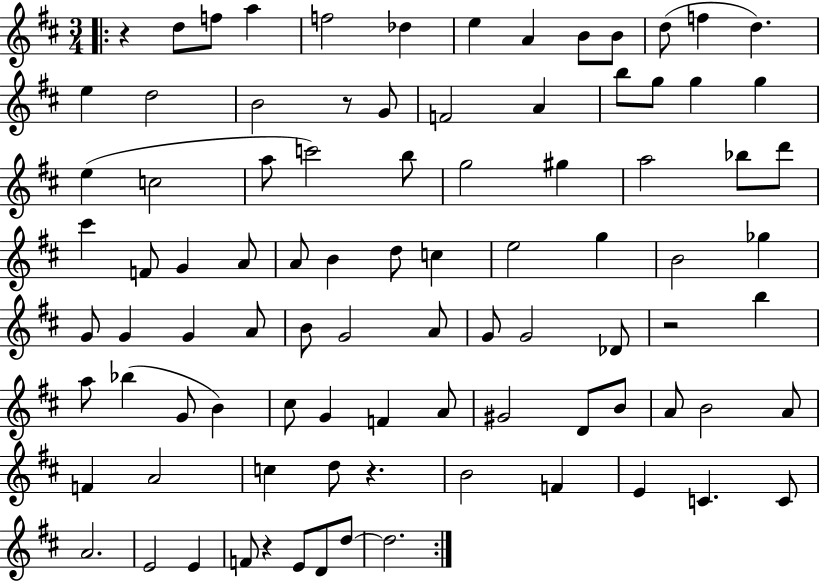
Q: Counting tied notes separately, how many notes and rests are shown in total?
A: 91